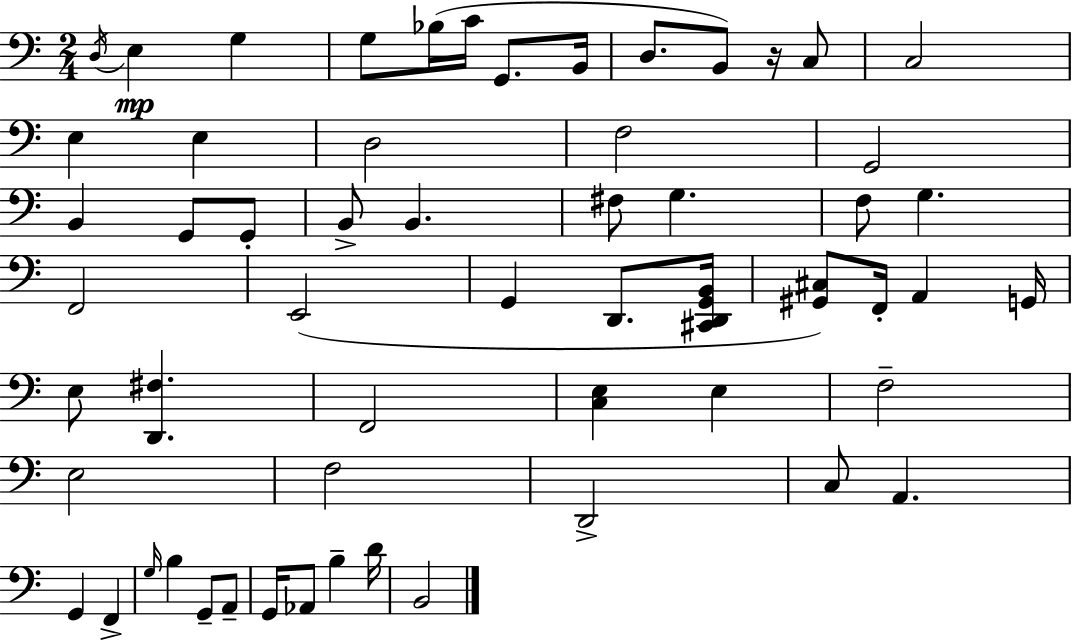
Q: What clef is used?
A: bass